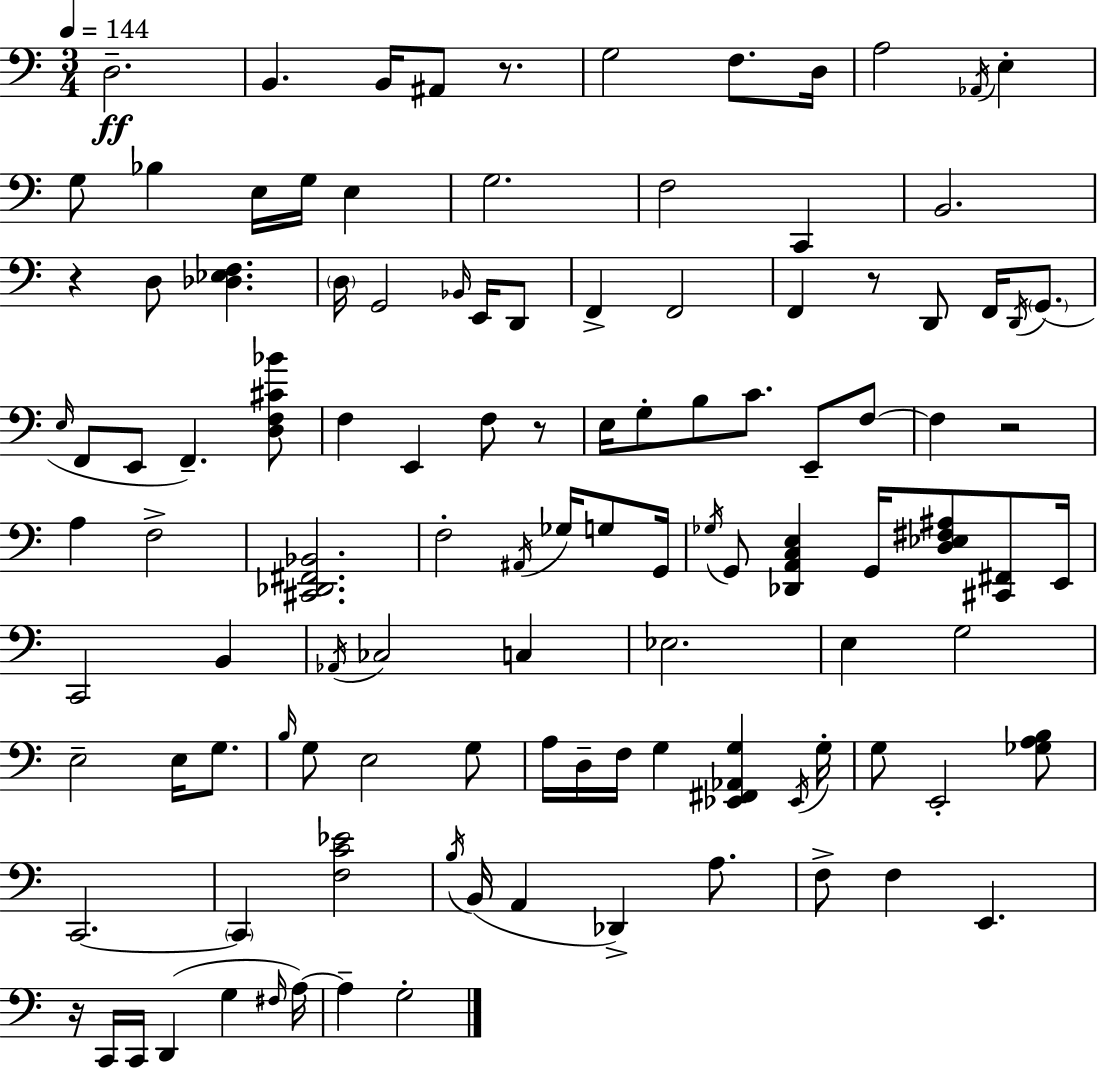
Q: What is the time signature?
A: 3/4